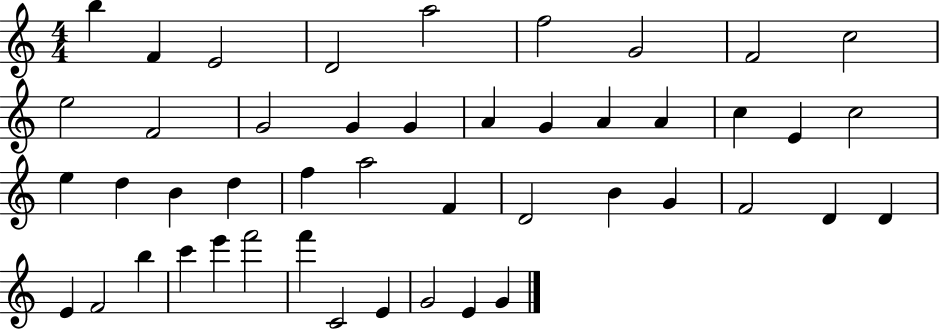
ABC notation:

X:1
T:
M:4/4
L:1/8
K:C
b2 F2 E4 | D4 a4 | f4 G4 | F4 c4 |
e4 F4 | G4 G2 G2 | A2 G2 A2 A2 | c2 E2 c4 |
e2 d2 B2 d2 | f2 a4 F2 | D4 B2 G2 | F4 D2 D2 |
E2 F4 b2 | c'2 e'2 f'4 | f'2 C4 E2 | G4 E2 G2 |]